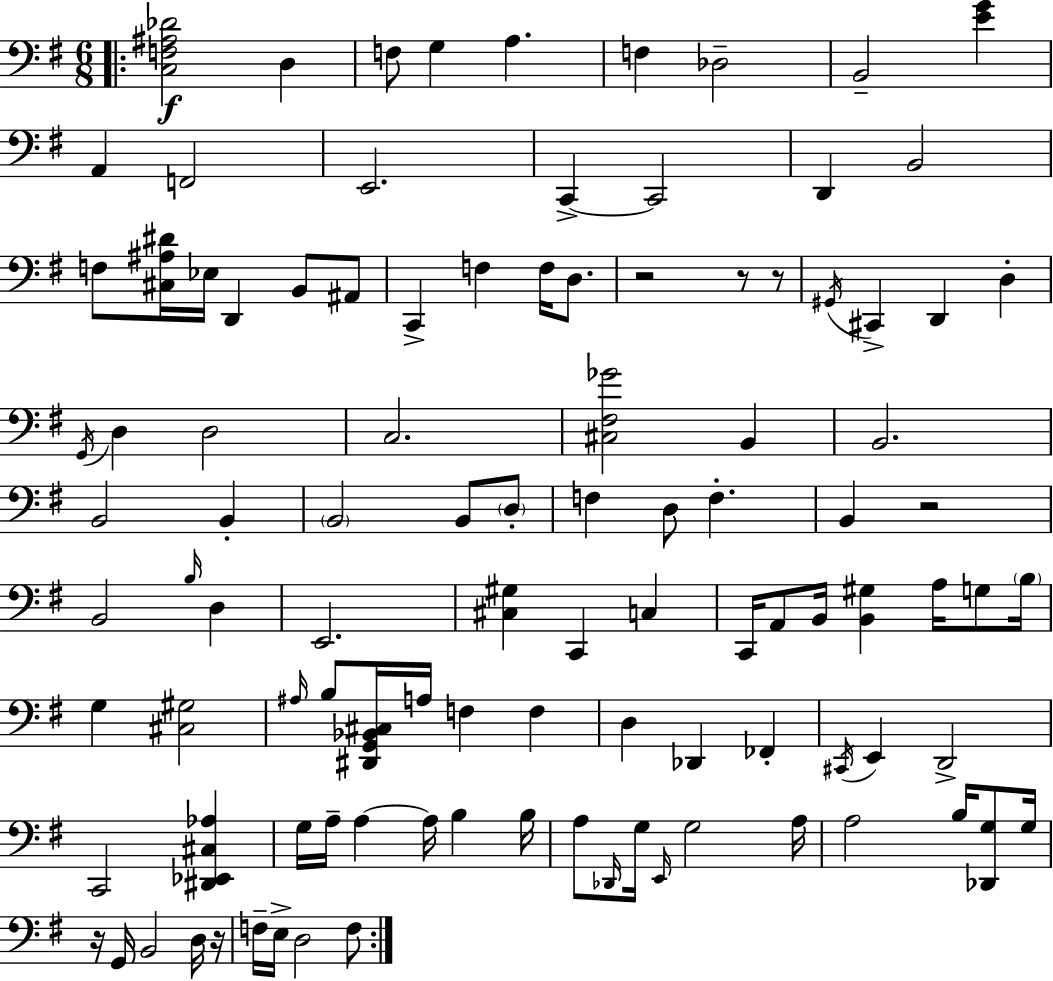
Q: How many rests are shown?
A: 6